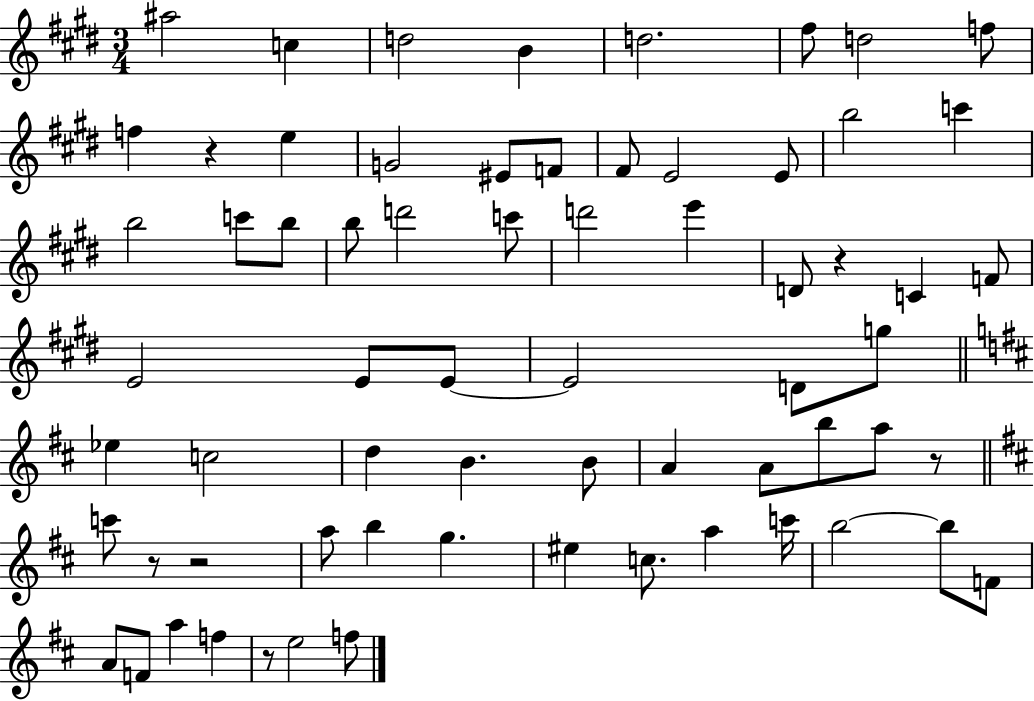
{
  \clef treble
  \numericTimeSignature
  \time 3/4
  \key e \major
  ais''2 c''4 | d''2 b'4 | d''2. | fis''8 d''2 f''8 | \break f''4 r4 e''4 | g'2 eis'8 f'8 | fis'8 e'2 e'8 | b''2 c'''4 | \break b''2 c'''8 b''8 | b''8 d'''2 c'''8 | d'''2 e'''4 | d'8 r4 c'4 f'8 | \break e'2 e'8 e'8~ | e'2 d'8 g''8 | \bar "||" \break \key b \minor ees''4 c''2 | d''4 b'4. b'8 | a'4 a'8 b''8 a''8 r8 | \bar "||" \break \key b \minor c'''8 r8 r2 | a''8 b''4 g''4. | eis''4 c''8. a''4 c'''16 | b''2~ b''8 f'8 | \break a'8 f'8 a''4 f''4 | r8 e''2 f''8 | \bar "|."
}